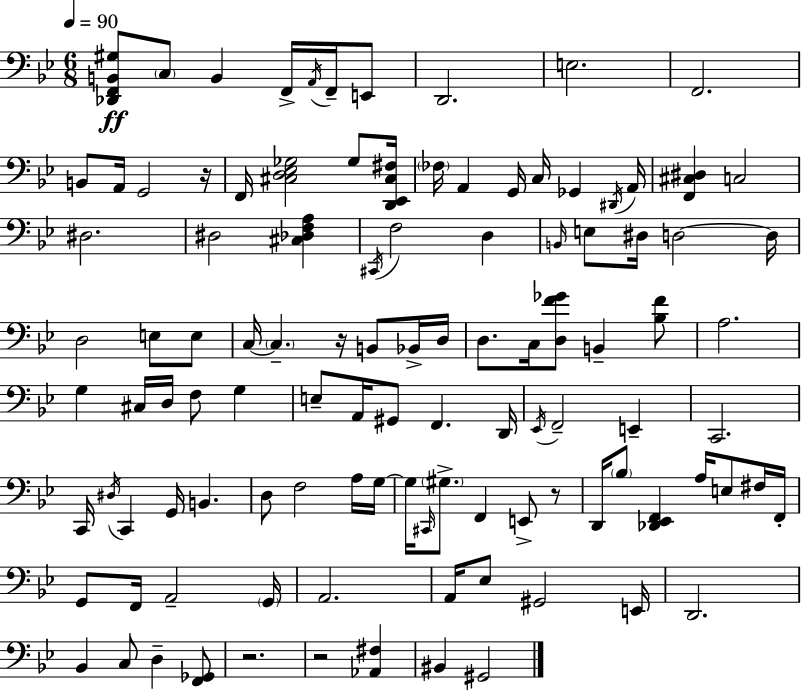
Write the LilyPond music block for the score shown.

{
  \clef bass
  \numericTimeSignature
  \time 6/8
  \key g \minor
  \tempo 4 = 90
  <des, f, b, gis>8\ff \parenthesize c8 b,4 f,16-> \acciaccatura { a,16 } f,16-- e,8 | d,2. | e2. | f,2. | \break b,8 a,16 g,2 r16 | f,16 <cis d ees ges>2 ges8 <d, ees, cis fis>16 | \parenthesize fes16 a,4 g,16 c16 ges,4 \acciaccatura { dis,16 } a,16 | <f, cis dis>4 c2 | \break dis2. | dis2 <cis des f a>4 | \acciaccatura { cis,16 } f2 d4 | \grace { b,16 } e8 dis16 d2~ d16 | \break d2 e8 e8 | c16~ \parenthesize c4.-- r16 b,8 bes,16-> d16 | d8. c16 <d f' ges'>8 b,4-- <bes f'>8 | a2. | \break g4 cis16 d16 f8 g4 | e8-- a,16 gis,8 f,4. d,16 | \acciaccatura { ees,16 } f,2-- e,4-- | c,2. | \break c,16 \acciaccatura { dis16 } c,4 g,16 b,4. | d8 f2 a16 g16~ | g16 \grace { cis,16 } \parenthesize gis8.-> f,4 e,8-> r8 | d,16 \parenthesize bes8 <des, ees, f,>4 a16 e8 fis16 f,16-. | \break g,8 f,16 a,2-- \parenthesize g,16 | a,2. | a,16 ees8 gis,2 e,16 | d,2. | \break bes,4 c8 d4-- <f, ges,>8 | r2. | r2 <aes, fis>4 | bis,4 gis,2 | \break \bar "|."
}